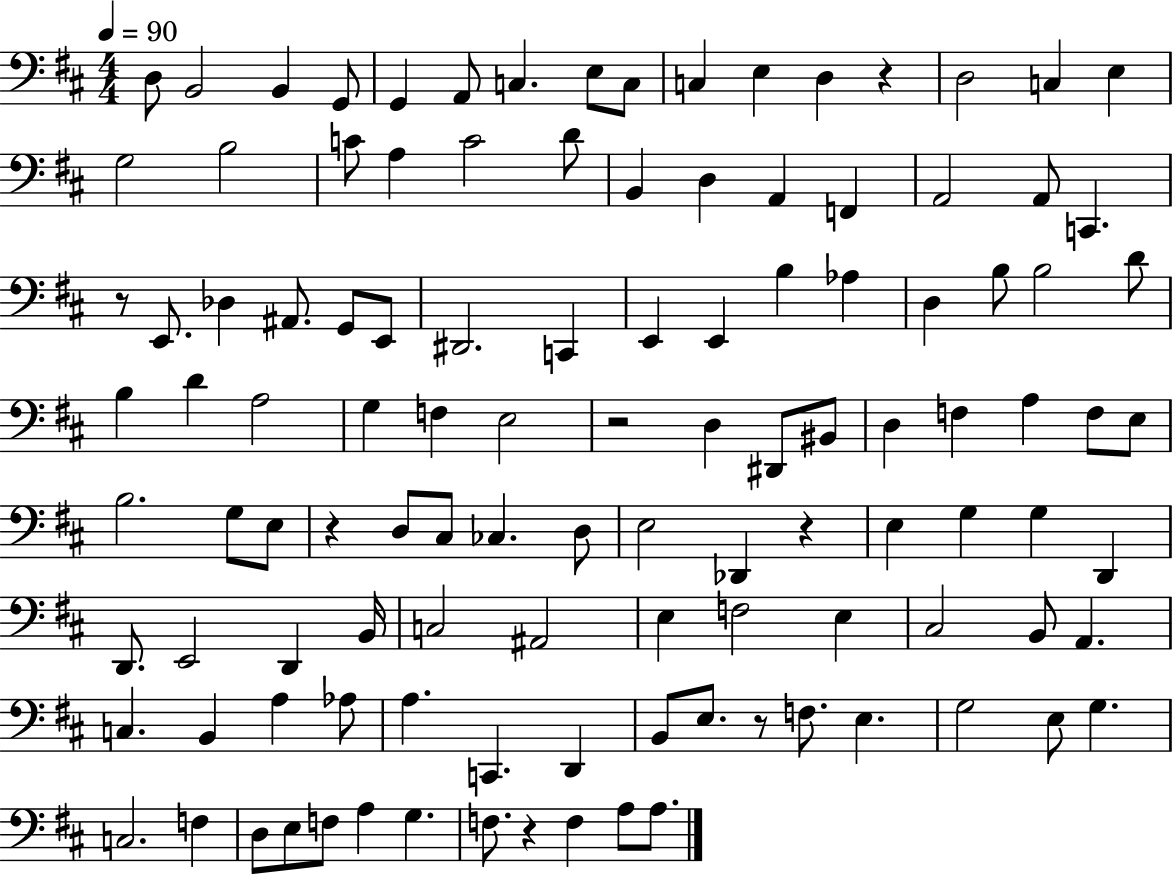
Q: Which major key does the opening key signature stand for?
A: D major